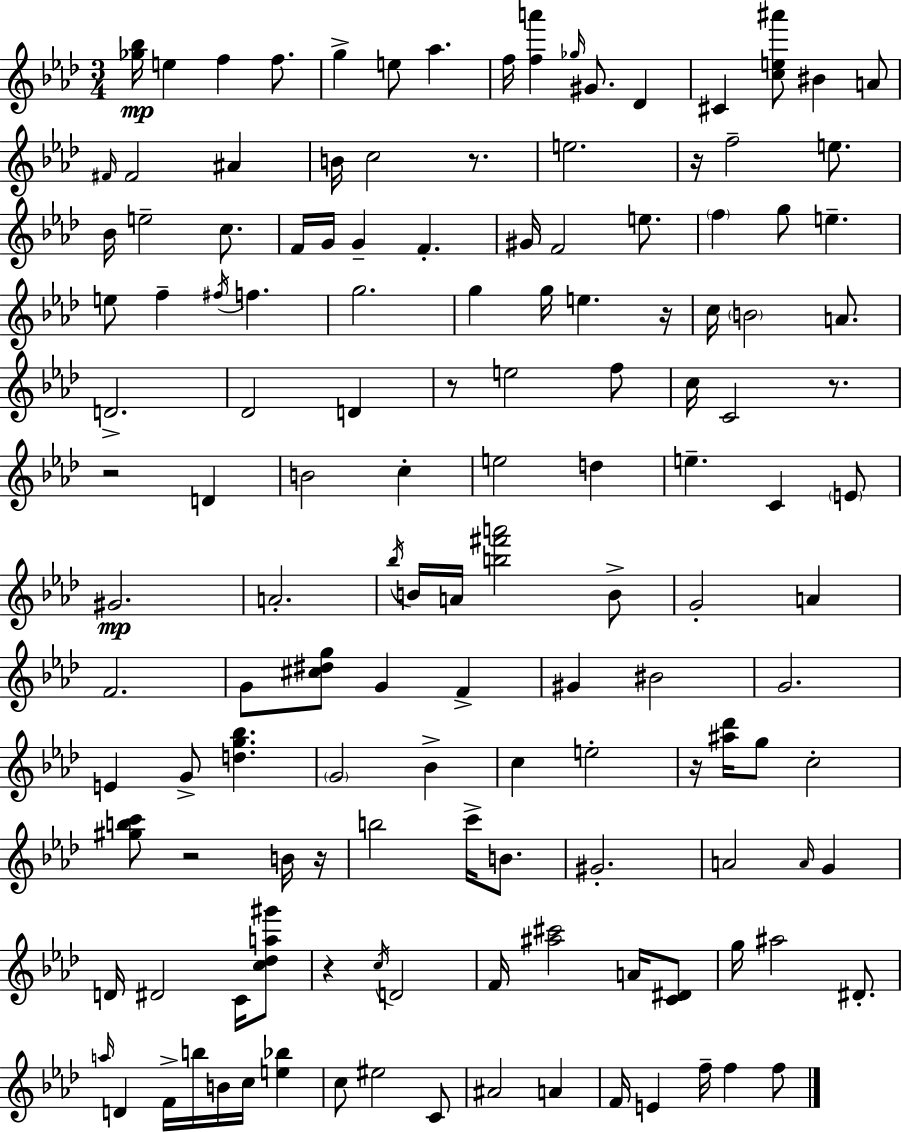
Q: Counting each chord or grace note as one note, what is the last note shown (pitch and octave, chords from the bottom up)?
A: F5